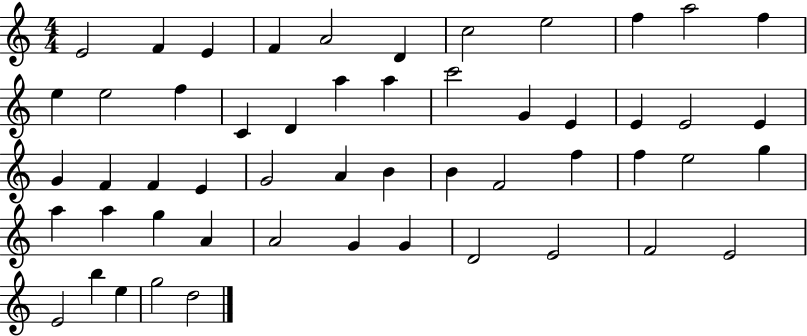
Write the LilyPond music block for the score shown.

{
  \clef treble
  \numericTimeSignature
  \time 4/4
  \key c \major
  e'2 f'4 e'4 | f'4 a'2 d'4 | c''2 e''2 | f''4 a''2 f''4 | \break e''4 e''2 f''4 | c'4 d'4 a''4 a''4 | c'''2 g'4 e'4 | e'4 e'2 e'4 | \break g'4 f'4 f'4 e'4 | g'2 a'4 b'4 | b'4 f'2 f''4 | f''4 e''2 g''4 | \break a''4 a''4 g''4 a'4 | a'2 g'4 g'4 | d'2 e'2 | f'2 e'2 | \break e'2 b''4 e''4 | g''2 d''2 | \bar "|."
}